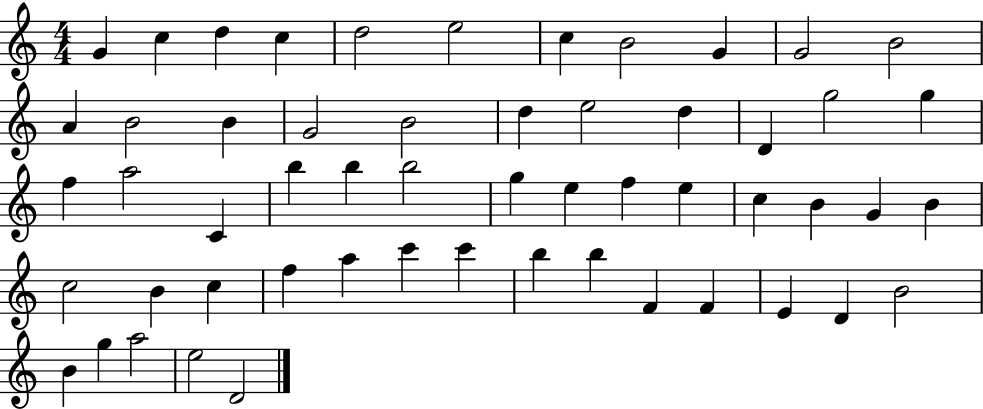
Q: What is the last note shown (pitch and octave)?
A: D4